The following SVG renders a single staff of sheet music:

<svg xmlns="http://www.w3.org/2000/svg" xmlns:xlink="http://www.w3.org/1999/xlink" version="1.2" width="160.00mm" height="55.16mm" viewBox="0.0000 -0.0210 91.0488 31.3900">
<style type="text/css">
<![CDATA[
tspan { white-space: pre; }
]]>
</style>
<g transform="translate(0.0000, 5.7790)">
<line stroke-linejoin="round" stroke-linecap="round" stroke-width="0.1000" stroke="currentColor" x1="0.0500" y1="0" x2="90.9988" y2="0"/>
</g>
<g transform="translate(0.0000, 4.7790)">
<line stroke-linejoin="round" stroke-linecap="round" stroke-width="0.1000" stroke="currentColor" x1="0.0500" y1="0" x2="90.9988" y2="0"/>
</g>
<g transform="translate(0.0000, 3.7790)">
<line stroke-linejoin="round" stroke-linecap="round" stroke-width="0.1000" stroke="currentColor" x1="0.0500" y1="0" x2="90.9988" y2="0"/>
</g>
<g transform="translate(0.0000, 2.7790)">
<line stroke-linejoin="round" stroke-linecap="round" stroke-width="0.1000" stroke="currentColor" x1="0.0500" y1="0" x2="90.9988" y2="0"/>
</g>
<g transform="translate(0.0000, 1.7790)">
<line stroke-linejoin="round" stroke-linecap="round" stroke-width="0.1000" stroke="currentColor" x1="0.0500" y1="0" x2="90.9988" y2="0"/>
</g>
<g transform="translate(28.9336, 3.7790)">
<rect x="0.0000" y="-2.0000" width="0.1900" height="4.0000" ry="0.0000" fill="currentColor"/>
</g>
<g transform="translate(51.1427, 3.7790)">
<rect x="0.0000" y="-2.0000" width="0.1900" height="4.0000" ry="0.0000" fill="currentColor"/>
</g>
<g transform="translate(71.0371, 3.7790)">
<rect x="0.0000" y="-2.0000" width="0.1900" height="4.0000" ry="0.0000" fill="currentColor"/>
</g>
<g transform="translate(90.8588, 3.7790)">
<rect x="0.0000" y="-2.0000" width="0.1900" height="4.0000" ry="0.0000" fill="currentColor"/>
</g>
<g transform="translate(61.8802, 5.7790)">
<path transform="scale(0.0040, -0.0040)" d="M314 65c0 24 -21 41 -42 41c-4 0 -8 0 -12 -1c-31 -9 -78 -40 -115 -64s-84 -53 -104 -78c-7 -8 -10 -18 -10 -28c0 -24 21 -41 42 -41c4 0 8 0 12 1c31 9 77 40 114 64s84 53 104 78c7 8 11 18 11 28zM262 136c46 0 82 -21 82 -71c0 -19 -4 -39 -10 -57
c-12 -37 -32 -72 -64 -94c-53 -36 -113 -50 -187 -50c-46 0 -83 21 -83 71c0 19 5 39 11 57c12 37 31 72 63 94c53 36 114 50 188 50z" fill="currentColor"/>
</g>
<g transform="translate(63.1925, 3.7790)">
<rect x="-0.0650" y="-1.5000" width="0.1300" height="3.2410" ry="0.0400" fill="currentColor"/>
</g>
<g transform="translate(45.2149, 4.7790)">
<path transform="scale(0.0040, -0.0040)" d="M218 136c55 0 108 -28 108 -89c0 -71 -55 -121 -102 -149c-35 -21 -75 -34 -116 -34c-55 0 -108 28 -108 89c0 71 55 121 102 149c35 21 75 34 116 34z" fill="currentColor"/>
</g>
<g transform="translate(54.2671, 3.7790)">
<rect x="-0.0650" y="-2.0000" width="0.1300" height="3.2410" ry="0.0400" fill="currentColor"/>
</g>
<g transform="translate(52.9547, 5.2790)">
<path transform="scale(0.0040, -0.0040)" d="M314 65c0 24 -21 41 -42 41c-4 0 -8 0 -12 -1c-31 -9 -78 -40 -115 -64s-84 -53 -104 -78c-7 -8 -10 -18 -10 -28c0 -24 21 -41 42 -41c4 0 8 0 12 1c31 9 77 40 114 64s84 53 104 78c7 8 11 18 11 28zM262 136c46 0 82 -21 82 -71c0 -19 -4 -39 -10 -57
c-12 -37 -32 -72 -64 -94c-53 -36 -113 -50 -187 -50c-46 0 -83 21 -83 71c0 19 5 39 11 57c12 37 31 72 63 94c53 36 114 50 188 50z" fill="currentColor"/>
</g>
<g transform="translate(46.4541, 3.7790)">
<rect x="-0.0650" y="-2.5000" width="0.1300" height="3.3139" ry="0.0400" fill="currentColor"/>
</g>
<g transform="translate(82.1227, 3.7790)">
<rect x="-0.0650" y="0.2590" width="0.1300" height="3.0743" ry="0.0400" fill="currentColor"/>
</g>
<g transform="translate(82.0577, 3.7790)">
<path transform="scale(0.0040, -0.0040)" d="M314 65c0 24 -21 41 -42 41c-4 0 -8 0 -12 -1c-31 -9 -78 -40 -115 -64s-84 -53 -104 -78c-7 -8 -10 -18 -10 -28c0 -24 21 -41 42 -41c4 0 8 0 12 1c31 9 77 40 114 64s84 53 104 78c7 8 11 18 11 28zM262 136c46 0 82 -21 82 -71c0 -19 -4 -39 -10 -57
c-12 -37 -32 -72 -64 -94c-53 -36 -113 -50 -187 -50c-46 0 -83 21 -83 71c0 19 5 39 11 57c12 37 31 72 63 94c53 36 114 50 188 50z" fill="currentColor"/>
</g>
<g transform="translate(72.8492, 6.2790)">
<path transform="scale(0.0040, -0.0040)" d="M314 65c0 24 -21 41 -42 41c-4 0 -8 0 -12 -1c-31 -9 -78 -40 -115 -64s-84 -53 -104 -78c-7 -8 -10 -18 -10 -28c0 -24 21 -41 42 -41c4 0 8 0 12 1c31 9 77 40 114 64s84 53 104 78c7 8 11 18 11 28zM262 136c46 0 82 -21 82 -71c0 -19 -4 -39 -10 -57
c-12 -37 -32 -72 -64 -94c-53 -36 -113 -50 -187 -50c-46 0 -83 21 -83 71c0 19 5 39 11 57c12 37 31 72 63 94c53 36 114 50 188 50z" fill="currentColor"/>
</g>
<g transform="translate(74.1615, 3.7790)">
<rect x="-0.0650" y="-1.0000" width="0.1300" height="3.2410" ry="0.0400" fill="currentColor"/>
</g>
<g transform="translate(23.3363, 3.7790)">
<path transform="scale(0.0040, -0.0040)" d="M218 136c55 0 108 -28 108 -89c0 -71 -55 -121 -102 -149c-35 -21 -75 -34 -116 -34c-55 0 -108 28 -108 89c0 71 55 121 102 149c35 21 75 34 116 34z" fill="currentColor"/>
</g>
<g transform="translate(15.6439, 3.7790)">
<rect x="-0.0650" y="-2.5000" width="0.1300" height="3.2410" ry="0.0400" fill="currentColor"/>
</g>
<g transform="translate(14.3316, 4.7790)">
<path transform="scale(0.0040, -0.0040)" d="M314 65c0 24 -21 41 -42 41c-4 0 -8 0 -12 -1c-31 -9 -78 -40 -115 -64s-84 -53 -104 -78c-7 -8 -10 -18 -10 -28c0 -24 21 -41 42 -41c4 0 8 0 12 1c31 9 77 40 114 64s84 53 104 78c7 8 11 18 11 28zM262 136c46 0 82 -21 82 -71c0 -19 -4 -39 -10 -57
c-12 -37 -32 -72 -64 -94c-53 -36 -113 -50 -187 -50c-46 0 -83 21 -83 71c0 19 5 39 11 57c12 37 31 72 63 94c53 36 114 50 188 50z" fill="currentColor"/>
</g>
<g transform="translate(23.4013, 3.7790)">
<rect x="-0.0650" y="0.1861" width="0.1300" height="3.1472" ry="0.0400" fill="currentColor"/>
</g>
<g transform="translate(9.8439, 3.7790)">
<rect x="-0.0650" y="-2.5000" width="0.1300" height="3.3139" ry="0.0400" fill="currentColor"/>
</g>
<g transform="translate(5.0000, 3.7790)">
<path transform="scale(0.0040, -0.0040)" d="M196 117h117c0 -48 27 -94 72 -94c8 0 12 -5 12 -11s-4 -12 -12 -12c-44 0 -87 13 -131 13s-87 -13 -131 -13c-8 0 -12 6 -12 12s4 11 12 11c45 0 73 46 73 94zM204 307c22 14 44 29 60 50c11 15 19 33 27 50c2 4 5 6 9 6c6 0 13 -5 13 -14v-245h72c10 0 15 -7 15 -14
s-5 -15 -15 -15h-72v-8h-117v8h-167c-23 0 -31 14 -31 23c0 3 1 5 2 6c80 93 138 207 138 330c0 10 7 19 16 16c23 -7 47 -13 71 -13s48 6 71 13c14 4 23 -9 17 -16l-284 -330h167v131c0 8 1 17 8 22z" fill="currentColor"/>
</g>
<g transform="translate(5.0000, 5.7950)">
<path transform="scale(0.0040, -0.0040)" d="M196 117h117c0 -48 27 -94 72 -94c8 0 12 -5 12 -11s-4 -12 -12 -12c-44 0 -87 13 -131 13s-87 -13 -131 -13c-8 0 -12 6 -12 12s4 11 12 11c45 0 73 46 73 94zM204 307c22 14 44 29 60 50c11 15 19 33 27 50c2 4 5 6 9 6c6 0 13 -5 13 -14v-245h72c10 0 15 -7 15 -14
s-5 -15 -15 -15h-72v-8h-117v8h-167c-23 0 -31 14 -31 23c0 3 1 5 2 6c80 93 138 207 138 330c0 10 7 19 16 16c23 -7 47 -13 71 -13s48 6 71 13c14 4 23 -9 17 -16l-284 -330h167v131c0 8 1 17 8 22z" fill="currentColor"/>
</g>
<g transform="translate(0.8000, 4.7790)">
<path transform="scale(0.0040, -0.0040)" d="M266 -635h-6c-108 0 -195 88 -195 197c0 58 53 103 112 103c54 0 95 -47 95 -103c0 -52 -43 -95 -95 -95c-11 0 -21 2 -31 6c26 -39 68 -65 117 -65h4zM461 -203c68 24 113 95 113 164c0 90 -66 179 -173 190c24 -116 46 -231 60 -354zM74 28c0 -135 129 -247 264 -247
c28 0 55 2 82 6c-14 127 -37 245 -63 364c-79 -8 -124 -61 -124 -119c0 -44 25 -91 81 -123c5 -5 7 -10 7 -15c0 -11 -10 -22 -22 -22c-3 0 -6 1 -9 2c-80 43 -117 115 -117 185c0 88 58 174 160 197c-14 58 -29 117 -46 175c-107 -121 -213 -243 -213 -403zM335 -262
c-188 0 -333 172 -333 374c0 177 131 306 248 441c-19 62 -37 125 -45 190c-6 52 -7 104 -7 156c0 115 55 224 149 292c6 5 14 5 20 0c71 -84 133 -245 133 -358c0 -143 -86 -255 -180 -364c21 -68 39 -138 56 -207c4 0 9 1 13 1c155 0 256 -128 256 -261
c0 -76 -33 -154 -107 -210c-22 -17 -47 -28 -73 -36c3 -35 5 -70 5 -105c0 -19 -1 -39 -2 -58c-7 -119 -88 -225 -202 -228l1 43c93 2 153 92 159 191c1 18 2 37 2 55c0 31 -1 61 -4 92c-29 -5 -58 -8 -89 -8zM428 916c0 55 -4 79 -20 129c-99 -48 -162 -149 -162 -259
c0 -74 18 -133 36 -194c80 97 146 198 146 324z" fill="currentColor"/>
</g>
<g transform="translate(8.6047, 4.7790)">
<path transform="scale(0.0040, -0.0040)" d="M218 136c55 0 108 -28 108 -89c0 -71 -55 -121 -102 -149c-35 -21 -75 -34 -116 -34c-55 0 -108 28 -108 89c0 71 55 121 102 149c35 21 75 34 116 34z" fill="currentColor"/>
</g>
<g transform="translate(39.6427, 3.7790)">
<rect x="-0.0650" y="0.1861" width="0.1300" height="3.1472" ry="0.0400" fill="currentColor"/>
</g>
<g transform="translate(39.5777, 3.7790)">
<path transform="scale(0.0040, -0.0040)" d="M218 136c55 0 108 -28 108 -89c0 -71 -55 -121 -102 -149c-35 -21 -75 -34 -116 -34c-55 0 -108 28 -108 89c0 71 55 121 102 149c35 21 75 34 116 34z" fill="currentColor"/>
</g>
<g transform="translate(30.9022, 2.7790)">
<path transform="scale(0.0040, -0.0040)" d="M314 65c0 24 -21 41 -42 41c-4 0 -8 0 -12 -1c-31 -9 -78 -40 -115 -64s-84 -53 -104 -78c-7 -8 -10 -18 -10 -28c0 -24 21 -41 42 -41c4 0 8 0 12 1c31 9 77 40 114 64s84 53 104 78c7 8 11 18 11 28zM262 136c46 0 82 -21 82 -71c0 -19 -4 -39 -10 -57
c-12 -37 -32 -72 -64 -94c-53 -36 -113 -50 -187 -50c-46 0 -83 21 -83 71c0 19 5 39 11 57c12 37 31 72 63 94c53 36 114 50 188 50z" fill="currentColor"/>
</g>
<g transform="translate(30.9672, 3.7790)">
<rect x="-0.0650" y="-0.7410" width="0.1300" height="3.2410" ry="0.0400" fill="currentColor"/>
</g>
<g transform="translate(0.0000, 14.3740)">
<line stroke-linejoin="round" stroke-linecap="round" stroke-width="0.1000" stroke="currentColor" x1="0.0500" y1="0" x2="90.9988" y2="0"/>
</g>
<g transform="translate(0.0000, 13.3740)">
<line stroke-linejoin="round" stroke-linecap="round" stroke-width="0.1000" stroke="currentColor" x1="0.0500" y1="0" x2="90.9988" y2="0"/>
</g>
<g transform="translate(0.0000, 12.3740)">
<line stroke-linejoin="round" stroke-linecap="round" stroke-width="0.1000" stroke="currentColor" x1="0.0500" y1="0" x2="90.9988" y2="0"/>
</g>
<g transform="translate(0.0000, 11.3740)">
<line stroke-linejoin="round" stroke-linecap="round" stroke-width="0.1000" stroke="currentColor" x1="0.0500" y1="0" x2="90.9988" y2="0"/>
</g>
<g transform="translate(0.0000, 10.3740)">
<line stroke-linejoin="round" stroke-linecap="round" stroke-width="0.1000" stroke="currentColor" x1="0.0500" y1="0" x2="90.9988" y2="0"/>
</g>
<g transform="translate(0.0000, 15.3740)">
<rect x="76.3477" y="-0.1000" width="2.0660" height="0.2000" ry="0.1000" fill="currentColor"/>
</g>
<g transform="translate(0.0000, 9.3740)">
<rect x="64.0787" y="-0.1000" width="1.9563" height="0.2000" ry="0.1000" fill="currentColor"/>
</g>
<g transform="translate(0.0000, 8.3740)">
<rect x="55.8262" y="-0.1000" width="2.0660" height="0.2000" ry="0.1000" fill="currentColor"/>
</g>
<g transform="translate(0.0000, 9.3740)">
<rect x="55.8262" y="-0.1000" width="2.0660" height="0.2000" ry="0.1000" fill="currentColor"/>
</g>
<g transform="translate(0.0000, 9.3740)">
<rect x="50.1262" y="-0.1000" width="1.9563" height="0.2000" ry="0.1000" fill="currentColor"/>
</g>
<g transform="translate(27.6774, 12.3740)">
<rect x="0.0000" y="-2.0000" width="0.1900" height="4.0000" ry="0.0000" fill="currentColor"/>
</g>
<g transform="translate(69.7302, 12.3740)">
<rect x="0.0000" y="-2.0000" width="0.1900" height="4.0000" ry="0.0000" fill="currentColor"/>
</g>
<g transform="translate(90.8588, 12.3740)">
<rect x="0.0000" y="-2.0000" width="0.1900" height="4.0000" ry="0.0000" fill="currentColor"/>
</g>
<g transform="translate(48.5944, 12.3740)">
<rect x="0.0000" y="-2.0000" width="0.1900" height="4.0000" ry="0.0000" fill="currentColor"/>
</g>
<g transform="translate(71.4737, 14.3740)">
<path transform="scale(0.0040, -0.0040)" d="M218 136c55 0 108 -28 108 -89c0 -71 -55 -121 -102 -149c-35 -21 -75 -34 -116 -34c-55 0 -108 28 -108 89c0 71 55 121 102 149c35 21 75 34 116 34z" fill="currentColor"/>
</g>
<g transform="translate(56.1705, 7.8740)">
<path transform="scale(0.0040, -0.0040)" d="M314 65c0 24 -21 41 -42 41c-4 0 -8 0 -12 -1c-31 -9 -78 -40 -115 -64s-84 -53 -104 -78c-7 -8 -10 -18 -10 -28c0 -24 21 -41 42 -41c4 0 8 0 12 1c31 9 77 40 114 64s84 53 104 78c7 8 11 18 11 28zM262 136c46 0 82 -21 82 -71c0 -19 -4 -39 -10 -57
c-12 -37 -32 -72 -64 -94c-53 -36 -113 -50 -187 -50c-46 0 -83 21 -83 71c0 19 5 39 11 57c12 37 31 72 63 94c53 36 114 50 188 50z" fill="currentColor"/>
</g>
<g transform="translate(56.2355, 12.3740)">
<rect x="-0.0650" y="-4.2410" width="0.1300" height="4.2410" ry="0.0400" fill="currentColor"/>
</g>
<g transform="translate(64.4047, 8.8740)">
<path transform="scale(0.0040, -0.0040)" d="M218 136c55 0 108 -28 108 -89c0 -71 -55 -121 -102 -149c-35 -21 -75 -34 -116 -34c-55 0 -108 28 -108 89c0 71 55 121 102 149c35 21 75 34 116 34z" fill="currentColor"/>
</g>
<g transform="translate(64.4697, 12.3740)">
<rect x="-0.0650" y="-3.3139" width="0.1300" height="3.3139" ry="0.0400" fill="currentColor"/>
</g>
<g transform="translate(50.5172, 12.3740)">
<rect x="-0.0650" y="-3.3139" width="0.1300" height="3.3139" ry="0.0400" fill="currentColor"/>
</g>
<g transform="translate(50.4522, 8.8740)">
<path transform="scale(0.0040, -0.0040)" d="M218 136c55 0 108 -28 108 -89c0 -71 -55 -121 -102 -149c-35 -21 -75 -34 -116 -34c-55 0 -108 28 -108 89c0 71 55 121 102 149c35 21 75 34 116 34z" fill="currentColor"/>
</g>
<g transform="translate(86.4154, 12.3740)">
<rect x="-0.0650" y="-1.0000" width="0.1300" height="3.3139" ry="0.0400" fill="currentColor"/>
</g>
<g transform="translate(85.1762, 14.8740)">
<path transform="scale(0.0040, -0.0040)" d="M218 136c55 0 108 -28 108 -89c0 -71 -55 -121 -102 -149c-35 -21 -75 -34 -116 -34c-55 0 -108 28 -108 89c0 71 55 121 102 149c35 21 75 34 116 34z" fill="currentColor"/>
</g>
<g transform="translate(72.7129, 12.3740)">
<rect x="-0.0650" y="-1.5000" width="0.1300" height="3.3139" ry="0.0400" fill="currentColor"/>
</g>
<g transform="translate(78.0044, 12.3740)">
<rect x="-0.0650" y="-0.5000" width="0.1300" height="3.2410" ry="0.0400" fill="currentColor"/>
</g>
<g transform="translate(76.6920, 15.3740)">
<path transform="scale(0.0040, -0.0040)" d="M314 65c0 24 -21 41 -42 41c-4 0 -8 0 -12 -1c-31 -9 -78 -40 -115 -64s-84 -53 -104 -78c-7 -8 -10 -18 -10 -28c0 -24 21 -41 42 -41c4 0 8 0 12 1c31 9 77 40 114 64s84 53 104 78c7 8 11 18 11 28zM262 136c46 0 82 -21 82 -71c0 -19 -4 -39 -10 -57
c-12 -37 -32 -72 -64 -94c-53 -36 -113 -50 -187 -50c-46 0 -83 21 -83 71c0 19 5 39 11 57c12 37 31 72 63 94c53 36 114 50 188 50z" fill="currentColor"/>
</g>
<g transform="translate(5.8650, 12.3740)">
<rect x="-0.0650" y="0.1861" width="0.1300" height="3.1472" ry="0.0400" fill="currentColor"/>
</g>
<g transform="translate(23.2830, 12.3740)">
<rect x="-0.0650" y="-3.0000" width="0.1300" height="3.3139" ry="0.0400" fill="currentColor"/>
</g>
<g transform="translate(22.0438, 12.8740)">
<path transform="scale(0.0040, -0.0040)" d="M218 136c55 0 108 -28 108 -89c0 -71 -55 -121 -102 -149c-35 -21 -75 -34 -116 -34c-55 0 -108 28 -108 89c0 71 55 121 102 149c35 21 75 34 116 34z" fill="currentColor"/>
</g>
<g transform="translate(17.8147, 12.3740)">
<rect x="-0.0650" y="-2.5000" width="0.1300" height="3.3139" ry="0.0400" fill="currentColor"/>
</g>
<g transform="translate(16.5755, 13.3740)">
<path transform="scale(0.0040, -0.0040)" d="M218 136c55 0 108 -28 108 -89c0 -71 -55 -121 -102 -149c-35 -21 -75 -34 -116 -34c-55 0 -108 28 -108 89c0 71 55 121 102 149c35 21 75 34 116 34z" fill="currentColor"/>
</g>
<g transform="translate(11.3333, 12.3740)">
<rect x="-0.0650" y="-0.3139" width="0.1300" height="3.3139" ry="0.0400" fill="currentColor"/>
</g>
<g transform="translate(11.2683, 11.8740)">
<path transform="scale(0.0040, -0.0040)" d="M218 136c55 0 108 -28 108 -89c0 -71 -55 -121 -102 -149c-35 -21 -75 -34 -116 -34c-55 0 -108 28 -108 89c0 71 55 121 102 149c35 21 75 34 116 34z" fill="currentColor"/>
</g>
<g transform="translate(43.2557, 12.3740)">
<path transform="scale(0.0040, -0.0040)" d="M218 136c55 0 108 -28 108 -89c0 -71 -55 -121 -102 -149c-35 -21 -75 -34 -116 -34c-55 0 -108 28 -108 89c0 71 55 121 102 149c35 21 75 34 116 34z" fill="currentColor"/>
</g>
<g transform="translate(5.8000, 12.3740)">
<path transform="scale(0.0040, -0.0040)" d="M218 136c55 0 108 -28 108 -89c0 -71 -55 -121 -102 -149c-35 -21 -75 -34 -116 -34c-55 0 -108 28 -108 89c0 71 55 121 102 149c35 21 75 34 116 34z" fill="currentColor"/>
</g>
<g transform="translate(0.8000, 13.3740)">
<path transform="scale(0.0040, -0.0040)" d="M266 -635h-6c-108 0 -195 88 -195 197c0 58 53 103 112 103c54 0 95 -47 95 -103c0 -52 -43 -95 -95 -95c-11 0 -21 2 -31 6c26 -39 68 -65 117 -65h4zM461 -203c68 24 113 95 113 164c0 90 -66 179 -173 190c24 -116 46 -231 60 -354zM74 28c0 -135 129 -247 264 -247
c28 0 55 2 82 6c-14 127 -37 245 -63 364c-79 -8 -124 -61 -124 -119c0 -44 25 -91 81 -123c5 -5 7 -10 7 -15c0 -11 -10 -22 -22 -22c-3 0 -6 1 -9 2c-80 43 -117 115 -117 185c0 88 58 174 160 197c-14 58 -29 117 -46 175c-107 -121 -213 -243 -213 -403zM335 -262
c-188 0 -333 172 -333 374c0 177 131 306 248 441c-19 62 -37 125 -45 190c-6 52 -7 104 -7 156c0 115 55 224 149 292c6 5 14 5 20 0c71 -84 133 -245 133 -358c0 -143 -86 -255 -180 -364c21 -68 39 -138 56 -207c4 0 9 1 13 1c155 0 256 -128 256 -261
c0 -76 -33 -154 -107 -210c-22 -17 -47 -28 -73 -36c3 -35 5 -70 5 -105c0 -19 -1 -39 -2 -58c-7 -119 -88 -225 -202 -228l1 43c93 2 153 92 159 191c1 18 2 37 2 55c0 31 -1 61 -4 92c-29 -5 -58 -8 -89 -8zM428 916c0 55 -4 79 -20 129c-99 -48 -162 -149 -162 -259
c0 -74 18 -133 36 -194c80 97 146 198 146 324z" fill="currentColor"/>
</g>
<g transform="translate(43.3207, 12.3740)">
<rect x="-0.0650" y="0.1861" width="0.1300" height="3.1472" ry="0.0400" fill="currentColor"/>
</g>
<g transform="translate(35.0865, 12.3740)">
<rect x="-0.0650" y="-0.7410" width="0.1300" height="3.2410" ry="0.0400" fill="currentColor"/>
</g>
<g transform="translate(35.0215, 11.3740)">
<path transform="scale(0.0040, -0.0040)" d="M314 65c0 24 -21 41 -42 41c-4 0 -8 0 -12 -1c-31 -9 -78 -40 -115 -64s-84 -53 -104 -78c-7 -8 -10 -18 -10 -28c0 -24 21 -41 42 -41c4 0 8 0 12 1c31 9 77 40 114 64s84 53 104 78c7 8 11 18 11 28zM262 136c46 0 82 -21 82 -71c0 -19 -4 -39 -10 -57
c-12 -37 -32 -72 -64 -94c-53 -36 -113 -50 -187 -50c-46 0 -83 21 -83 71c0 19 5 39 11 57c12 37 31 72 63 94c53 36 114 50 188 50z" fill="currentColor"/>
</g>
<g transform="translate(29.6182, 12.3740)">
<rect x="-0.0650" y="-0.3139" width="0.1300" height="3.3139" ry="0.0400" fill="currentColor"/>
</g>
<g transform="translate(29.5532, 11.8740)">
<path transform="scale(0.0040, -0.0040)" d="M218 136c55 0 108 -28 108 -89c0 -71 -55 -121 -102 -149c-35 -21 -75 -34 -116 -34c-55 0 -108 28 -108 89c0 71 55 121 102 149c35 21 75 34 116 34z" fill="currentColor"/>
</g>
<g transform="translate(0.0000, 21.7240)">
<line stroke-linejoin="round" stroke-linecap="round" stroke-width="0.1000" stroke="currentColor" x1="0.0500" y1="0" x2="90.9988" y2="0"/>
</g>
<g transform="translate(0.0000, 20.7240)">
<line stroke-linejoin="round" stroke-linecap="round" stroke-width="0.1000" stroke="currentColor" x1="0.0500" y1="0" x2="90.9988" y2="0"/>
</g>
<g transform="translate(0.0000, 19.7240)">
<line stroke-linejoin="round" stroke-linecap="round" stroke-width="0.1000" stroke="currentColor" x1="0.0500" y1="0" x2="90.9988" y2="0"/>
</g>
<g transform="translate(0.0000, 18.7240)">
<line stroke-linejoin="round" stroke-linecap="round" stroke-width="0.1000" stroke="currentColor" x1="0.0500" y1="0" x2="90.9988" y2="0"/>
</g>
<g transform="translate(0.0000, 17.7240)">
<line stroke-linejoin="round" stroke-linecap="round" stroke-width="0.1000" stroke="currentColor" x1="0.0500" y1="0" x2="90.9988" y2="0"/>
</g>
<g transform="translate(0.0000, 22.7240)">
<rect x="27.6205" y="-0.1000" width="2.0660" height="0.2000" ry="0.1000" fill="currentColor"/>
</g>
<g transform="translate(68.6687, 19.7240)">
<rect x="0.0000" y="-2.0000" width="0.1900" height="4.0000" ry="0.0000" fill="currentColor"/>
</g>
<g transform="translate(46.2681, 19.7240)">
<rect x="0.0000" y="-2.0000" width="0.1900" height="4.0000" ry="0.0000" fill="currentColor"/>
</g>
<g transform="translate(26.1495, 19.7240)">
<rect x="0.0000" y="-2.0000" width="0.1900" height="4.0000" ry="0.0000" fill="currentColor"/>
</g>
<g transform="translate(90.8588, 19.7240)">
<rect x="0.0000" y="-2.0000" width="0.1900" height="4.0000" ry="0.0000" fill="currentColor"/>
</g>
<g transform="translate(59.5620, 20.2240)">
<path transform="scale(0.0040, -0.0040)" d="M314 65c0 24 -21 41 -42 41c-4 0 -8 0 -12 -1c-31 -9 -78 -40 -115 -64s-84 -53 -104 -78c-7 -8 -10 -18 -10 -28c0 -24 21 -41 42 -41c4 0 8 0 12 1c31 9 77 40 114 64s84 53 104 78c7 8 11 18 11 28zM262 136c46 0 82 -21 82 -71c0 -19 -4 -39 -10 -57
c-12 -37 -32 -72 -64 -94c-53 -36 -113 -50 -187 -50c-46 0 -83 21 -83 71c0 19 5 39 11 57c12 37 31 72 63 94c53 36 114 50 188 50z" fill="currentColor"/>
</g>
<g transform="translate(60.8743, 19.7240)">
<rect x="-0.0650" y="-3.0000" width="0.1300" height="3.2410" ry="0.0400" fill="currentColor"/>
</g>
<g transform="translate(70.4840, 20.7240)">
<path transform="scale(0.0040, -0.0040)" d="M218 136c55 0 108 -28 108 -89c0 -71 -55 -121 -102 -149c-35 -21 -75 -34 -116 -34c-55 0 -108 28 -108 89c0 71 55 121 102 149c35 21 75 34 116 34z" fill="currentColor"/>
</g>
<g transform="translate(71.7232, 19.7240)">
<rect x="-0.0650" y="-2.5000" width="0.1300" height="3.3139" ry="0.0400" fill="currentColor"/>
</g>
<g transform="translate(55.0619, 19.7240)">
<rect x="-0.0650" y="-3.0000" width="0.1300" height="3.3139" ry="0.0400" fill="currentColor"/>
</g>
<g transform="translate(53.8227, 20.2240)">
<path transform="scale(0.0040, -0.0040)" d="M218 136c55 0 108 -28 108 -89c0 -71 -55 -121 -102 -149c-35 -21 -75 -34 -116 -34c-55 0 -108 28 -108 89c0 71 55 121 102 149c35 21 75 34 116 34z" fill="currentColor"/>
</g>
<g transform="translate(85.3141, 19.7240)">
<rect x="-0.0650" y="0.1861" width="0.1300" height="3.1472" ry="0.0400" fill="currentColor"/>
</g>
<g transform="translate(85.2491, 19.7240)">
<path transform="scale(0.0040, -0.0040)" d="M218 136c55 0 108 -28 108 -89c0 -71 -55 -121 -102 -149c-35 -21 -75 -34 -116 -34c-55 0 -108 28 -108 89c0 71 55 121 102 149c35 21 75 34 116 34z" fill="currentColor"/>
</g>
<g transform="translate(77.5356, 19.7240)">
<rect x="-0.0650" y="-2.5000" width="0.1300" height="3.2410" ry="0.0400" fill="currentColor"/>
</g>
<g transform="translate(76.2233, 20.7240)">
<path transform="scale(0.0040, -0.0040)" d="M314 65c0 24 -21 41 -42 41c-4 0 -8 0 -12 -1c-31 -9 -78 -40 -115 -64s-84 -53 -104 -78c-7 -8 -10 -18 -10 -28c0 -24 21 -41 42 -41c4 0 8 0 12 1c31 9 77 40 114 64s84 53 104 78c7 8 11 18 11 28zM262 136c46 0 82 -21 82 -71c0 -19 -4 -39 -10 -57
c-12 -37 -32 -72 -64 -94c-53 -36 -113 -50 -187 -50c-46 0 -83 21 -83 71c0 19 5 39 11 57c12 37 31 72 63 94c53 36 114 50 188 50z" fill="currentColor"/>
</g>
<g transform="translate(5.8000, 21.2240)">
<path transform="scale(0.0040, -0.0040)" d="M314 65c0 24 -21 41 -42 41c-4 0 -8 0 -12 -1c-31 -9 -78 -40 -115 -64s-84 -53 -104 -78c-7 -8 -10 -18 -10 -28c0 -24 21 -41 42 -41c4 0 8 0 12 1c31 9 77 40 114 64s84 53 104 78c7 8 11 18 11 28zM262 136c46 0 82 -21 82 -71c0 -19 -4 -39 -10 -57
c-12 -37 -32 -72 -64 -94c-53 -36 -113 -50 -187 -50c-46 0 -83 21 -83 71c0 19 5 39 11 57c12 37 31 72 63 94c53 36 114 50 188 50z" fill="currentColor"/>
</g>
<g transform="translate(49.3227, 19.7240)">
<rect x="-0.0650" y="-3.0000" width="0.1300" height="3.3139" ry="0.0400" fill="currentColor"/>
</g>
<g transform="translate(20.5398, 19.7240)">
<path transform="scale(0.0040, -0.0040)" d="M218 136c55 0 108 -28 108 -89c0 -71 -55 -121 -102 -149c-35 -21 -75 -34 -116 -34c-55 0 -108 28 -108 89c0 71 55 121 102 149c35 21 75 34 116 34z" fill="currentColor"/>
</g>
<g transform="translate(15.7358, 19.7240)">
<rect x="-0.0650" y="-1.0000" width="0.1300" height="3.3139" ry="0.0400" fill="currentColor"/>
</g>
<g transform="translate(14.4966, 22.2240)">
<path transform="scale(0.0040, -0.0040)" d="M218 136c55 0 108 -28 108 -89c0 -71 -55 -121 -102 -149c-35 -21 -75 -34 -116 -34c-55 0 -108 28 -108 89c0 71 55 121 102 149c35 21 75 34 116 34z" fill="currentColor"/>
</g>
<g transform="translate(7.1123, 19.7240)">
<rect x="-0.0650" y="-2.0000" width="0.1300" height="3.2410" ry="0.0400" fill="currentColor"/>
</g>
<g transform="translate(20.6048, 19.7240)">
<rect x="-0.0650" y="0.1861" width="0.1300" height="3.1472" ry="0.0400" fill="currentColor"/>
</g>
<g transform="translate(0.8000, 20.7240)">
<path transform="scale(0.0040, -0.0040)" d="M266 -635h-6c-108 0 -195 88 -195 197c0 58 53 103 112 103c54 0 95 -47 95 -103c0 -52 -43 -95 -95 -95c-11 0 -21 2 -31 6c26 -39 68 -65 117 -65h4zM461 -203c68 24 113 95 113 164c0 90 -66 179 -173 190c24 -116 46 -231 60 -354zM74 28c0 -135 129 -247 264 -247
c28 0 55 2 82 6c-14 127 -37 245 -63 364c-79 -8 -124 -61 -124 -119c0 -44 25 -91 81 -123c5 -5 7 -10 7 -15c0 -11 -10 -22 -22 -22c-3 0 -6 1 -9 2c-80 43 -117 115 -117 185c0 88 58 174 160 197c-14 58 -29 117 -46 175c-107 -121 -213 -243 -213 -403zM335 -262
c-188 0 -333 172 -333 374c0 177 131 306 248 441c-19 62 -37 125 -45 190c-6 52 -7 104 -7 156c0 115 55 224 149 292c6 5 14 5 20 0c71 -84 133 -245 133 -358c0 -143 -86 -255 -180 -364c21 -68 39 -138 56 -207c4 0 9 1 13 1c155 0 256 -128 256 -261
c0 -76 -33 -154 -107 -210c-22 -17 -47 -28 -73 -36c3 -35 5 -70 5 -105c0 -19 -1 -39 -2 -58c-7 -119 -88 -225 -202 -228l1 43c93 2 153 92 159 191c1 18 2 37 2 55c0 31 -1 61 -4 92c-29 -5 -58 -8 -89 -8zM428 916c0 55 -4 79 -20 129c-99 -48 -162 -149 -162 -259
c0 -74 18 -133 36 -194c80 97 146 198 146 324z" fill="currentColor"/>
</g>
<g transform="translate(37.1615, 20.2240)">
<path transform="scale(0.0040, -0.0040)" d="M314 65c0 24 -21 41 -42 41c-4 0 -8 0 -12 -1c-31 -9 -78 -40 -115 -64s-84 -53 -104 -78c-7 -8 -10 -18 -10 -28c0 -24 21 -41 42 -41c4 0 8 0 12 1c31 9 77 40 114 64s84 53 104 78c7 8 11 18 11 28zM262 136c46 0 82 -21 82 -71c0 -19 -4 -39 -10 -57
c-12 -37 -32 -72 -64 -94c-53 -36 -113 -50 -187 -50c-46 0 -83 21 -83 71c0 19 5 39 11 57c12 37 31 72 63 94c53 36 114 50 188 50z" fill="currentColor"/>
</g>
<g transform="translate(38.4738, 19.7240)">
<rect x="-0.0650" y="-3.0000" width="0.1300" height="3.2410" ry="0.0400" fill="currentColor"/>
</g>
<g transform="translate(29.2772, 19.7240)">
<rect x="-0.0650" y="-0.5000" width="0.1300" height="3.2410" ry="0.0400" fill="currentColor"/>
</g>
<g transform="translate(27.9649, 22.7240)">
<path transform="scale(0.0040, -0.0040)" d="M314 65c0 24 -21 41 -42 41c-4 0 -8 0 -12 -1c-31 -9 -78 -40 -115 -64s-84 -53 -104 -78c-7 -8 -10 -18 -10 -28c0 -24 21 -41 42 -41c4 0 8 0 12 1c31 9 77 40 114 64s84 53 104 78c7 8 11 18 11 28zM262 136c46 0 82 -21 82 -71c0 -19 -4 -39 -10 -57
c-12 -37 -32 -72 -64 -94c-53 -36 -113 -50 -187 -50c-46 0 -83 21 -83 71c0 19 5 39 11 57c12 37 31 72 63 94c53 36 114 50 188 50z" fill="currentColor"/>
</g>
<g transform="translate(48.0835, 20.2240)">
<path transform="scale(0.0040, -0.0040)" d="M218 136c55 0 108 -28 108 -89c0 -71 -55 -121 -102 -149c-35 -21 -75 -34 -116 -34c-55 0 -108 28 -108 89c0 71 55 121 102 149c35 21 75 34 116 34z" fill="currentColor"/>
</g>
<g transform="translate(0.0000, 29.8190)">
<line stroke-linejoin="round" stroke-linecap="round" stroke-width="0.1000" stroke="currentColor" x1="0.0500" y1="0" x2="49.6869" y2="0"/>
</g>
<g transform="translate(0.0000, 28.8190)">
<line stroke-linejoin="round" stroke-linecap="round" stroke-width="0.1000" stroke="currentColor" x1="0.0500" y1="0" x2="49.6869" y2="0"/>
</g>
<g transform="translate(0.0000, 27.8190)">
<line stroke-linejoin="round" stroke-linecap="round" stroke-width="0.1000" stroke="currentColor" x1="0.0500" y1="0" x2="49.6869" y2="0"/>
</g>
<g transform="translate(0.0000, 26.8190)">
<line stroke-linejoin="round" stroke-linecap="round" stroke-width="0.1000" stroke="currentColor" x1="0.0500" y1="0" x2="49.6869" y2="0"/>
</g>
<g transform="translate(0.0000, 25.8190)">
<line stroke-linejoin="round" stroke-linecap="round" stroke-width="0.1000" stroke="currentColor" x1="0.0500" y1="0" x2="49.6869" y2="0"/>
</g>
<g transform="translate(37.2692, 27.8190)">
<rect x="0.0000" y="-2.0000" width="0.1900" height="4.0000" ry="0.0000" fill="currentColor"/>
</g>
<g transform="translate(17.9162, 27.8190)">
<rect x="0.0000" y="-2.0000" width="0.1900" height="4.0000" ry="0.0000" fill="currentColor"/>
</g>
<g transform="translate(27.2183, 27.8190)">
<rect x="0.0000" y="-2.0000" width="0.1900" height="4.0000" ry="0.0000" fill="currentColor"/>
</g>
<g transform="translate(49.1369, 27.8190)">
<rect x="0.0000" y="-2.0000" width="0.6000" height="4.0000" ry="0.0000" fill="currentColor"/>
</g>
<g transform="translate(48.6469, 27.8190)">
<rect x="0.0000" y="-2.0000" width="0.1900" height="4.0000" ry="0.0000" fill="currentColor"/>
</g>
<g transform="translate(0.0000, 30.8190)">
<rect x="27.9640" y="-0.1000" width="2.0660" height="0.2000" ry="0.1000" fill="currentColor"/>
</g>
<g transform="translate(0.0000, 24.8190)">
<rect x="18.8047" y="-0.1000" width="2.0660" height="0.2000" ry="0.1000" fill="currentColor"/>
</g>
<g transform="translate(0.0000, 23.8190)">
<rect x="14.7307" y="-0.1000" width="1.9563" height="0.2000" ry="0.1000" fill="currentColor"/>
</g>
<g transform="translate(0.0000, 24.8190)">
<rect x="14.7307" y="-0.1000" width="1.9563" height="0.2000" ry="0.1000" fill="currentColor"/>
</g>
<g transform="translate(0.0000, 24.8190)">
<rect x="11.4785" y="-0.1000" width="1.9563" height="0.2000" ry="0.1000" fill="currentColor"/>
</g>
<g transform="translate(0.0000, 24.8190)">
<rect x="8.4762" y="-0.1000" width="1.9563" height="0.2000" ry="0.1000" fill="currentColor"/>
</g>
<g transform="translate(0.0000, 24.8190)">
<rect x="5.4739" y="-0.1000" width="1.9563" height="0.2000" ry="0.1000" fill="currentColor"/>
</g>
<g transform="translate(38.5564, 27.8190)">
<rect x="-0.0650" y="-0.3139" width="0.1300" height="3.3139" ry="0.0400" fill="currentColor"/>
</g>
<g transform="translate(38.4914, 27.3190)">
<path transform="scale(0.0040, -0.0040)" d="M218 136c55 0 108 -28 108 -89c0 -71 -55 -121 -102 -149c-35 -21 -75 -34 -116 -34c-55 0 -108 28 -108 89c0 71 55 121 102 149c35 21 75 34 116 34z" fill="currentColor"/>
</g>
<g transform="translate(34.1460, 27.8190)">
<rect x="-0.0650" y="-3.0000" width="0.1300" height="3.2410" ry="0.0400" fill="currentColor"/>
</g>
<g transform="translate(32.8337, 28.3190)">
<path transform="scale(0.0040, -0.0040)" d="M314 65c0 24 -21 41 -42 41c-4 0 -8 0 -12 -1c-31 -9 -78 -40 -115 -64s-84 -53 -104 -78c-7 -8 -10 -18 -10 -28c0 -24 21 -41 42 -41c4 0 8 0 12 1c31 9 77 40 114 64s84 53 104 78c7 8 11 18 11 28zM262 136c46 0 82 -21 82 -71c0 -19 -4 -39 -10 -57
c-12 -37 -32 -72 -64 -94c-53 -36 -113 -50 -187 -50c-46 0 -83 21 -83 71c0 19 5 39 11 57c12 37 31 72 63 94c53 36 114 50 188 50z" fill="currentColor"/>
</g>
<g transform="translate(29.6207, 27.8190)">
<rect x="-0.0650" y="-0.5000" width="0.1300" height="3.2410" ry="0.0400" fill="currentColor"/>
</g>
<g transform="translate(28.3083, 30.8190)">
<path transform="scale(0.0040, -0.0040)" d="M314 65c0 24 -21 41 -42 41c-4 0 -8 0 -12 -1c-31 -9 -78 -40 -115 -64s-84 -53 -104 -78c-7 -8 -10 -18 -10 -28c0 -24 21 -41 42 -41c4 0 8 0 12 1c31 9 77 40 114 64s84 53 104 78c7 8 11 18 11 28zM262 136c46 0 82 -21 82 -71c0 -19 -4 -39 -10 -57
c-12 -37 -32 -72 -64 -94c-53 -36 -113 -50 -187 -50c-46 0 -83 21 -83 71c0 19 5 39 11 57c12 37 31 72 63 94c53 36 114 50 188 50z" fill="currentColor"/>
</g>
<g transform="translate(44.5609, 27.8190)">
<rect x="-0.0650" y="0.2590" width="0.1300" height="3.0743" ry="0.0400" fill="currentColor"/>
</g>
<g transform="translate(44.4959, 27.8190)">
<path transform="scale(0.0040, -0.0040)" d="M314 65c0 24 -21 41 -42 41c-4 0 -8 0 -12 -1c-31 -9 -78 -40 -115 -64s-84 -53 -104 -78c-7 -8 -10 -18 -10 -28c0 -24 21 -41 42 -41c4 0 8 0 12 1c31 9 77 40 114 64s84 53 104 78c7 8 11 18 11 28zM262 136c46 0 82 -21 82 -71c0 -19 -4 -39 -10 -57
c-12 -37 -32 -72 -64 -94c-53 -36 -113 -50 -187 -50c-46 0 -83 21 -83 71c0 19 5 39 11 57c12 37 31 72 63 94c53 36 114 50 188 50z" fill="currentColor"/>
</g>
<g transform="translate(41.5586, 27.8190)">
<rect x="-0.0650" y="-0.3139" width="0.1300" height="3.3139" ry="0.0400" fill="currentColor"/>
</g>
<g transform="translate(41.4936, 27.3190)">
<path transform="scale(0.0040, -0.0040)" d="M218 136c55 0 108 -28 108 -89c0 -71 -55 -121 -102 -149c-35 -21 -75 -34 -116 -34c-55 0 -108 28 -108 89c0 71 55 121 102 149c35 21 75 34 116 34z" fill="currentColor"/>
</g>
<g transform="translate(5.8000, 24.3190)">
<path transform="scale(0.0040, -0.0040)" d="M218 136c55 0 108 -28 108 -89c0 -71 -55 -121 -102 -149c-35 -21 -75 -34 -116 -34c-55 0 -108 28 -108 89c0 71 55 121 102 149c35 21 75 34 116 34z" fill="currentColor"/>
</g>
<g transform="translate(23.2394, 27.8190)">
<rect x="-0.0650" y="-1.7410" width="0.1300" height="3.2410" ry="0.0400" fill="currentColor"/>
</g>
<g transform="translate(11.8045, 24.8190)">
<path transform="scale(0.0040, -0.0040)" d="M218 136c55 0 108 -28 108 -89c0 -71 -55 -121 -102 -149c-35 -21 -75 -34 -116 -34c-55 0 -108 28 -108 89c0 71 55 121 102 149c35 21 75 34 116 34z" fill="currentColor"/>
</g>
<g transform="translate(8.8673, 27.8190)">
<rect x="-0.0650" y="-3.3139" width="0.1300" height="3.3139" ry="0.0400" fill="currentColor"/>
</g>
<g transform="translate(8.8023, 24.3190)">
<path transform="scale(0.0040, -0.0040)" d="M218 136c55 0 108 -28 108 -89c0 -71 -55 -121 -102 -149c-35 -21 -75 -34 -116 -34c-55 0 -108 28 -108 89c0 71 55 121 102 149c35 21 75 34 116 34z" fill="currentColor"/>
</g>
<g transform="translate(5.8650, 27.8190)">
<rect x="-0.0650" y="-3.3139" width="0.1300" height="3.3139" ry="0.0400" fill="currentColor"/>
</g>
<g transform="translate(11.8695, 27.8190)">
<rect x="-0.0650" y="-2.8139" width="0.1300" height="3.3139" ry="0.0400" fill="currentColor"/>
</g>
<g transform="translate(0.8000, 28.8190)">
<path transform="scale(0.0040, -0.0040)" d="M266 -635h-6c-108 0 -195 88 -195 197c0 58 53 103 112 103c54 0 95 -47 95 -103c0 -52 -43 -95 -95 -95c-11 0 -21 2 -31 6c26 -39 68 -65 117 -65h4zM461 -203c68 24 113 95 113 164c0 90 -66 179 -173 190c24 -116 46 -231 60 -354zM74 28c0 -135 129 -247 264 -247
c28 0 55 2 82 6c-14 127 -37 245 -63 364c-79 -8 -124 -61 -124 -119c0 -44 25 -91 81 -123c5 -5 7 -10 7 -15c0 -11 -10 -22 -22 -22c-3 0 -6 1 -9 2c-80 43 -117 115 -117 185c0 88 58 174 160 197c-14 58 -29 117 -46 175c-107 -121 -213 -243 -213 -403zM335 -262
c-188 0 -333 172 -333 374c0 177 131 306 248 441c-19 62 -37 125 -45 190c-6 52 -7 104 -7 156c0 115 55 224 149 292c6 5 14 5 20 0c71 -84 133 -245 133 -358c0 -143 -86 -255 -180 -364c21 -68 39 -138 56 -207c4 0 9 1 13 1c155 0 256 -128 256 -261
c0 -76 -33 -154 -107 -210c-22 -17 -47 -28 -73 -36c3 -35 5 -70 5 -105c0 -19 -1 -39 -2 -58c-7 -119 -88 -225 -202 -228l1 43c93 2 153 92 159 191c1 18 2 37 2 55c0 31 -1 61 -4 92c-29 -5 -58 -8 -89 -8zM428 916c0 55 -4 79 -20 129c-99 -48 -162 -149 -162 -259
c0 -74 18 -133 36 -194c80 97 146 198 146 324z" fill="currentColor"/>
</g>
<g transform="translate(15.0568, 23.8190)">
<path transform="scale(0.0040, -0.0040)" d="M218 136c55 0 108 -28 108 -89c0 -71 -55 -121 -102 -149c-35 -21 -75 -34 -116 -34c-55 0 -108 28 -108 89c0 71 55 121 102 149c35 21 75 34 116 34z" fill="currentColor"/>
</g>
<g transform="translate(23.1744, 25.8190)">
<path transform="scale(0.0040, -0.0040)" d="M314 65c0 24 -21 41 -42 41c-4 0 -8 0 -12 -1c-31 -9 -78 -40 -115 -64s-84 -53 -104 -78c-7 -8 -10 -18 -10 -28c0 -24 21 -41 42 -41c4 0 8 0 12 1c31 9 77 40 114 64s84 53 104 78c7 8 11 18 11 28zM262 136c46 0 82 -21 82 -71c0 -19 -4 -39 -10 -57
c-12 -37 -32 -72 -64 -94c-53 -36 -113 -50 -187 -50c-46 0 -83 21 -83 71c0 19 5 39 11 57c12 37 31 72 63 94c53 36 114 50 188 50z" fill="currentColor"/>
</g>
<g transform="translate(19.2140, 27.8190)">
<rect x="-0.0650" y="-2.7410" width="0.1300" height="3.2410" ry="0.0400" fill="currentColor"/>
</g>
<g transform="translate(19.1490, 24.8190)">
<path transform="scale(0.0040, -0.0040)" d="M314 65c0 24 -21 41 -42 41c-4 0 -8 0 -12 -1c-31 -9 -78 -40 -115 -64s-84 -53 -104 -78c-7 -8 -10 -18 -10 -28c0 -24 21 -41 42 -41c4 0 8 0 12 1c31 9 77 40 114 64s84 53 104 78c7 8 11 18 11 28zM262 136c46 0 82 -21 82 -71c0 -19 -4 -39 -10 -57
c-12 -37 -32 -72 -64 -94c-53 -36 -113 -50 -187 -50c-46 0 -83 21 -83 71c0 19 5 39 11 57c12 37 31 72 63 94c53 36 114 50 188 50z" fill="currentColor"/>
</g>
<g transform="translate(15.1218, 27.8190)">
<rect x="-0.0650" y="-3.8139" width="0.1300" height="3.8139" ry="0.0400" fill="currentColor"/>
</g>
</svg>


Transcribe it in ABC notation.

X:1
T:
M:4/4
L:1/8
K:C
G2 G4 B2 | d4 B2 G2 | F4 E4 | D4 B4 |
B2 c2 G2 A2 | c2 d4 B2 | b2 d'4 b2 | E2 C4 D2 |
F4 D2 B2 | C4 A4 | A2 A2 A4 | G2 G4 B2 |
b2 b2 a2 c'2 | a4 f4 | C4 A4 | c2 c2 B4 |]